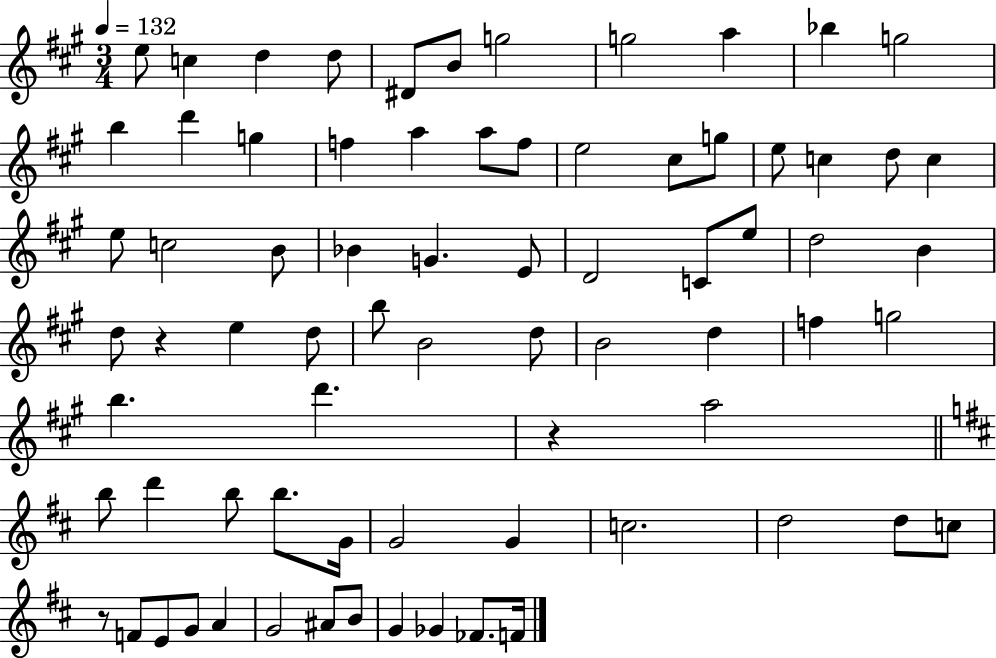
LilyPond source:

{
  \clef treble
  \numericTimeSignature
  \time 3/4
  \key a \major
  \tempo 4 = 132
  e''8 c''4 d''4 d''8 | dis'8 b'8 g''2 | g''2 a''4 | bes''4 g''2 | \break b''4 d'''4 g''4 | f''4 a''4 a''8 f''8 | e''2 cis''8 g''8 | e''8 c''4 d''8 c''4 | \break e''8 c''2 b'8 | bes'4 g'4. e'8 | d'2 c'8 e''8 | d''2 b'4 | \break d''8 r4 e''4 d''8 | b''8 b'2 d''8 | b'2 d''4 | f''4 g''2 | \break b''4. d'''4. | r4 a''2 | \bar "||" \break \key b \minor b''8 d'''4 b''8 b''8. g'16 | g'2 g'4 | c''2. | d''2 d''8 c''8 | \break r8 f'8 e'8 g'8 a'4 | g'2 ais'8 b'8 | g'4 ges'4 fes'8. f'16 | \bar "|."
}